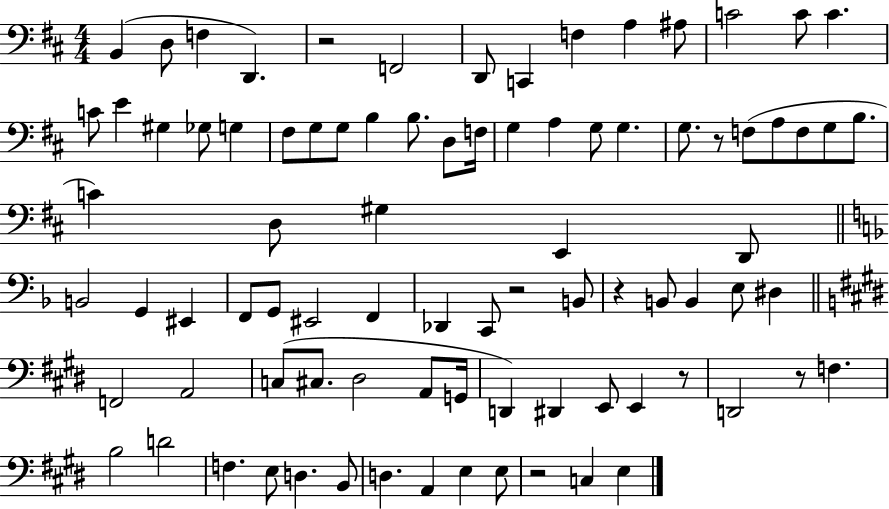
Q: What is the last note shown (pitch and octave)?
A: E3